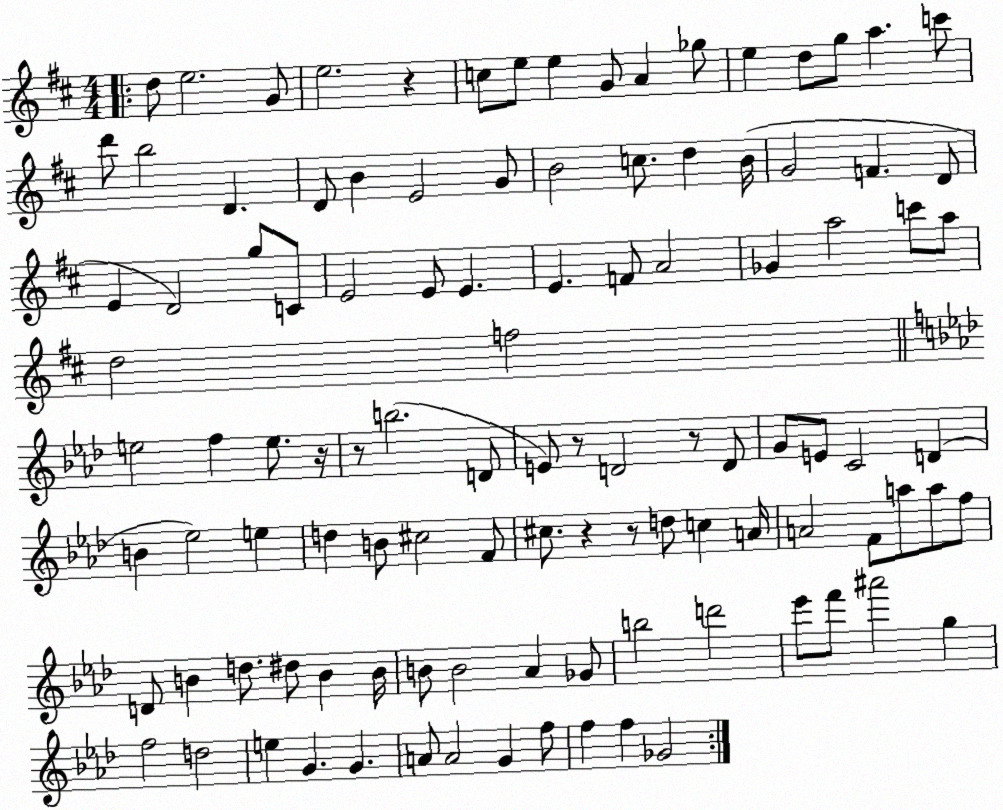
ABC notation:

X:1
T:
M:4/4
L:1/8
K:D
|: d e6 G | e6 z2 | =c e e2 G A2 _g | e2 d g a3 =c' |
d' b4 D3 | D B2 E4 G | B4 =c3/2 d2 (B/2 | G4 =F3 D |
E2 D4) g =C | E4 E E3 | E3 =F A4 | _G2 a4 =c' a |
d4 =f4 ||
K:Fm
=e4 f2 =e3/2 z/2 | z (=b6 =D | =E) z =D4 z =D | G =E C4 (=D2 |
=B2 e4) =e2 | =d2 =B ^c4 F | ^c3/2 z2 z =d =c2 =A/2 | =A4 F =a =a f |
=D =B2 =d3/2 ^d =B2 =B/2 | =B =B4 A2 _G | =b4 =d'4 | e' f' ^a'4 g2 |
f4 =d4 | =e2 G3 G3 | =A =A4 G2 f | f2 f2 _G4 :|